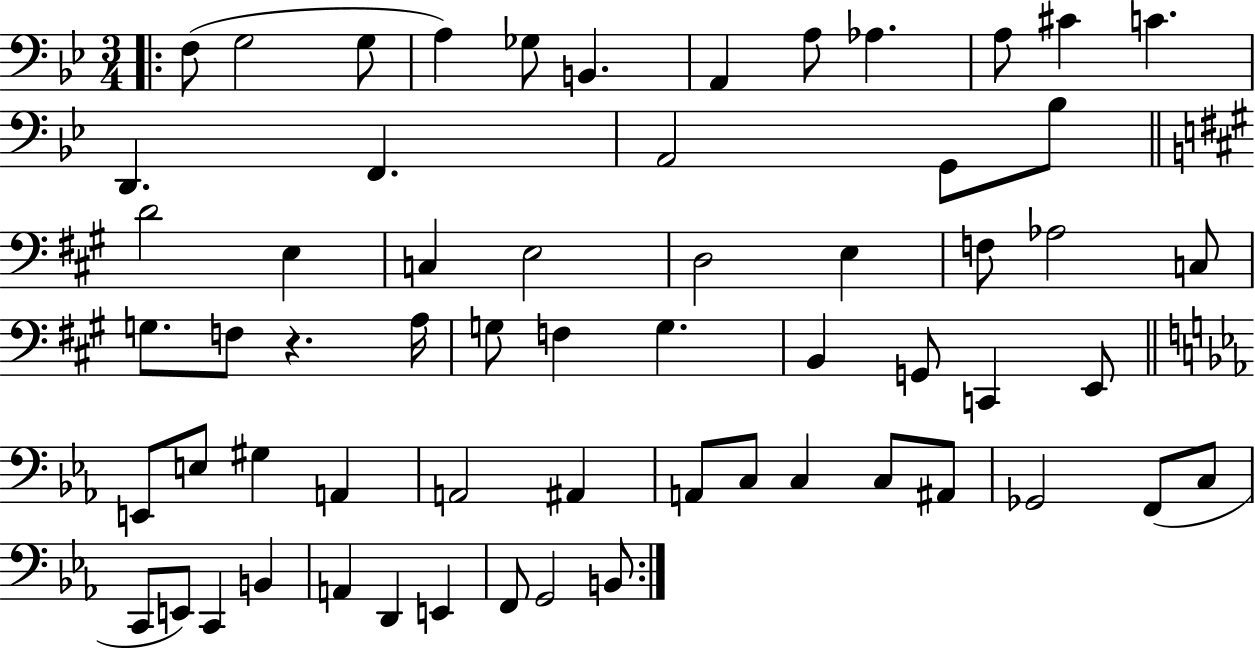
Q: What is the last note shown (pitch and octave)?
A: B2